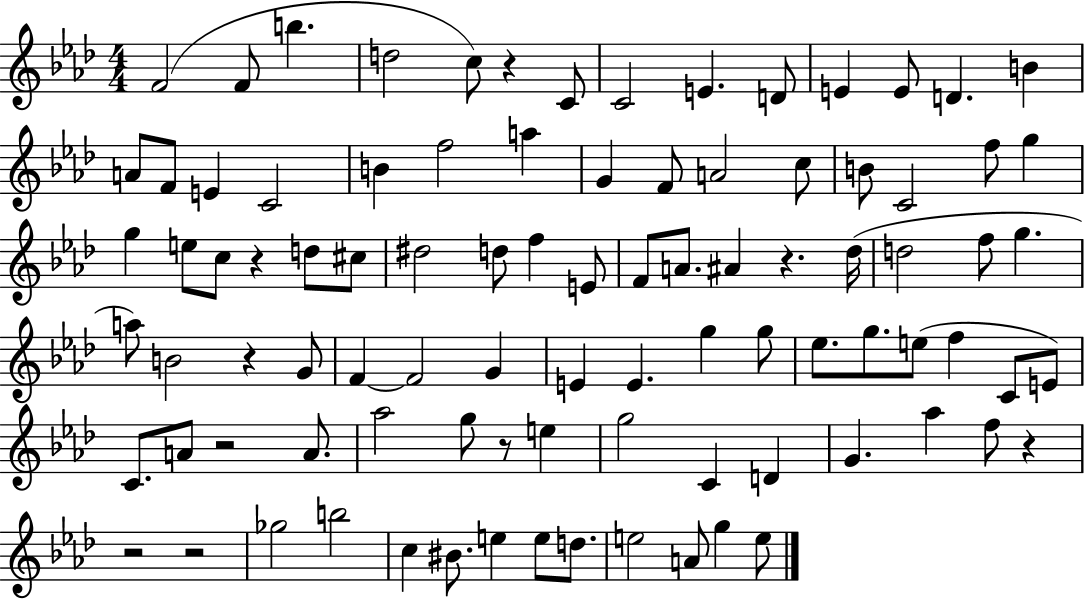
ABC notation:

X:1
T:
M:4/4
L:1/8
K:Ab
(F4 F =b3 | =d4 c) z2 C | C4 =E3 =D | =E2 =E =D3 =B2 |
=A F =E2 C4 | =B2 f4 =a2 | G2 F =A4 c | =B C4 f g2 |
g2 =e c z2 =d ^c | ^d4 =d f2 =E | F =A3/2 ^A2 z3 (d/2 | =d4 f g3 |
=a) =B4 z2 G | F2- F4 G2 | =E2 =E3 g2 g | e3/2 g3/2 (=e f2 C =E) |
C3/2 =A z4 =A3/2 | a4 g z =e2 | g4 C2 =D2 | G3 a2 f z2 |
z4 z4 | _g4 =b4 | c2 ^B3/2 =e2 =e =d3/2 | =e4 =A g2 =e |]